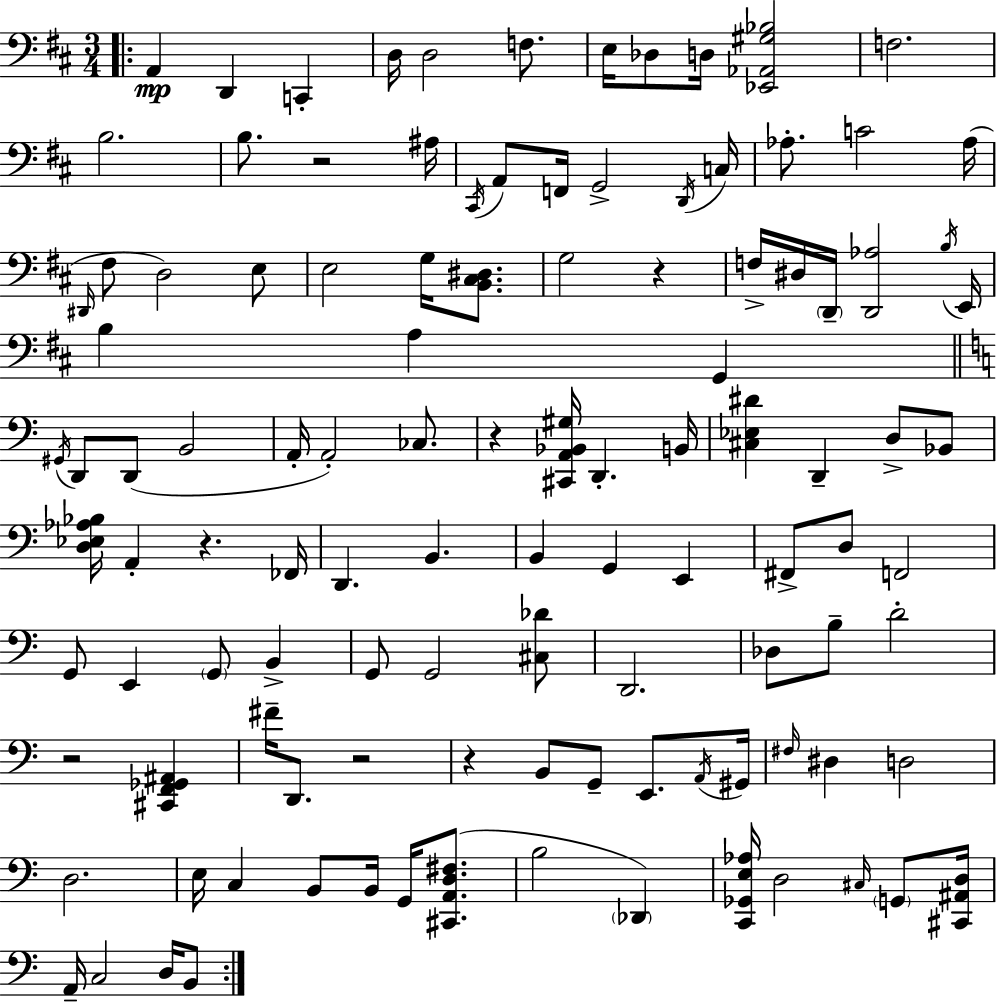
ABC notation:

X:1
T:
M:3/4
L:1/8
K:D clef=bass
|: !mp!A,,2 D,,2 .=C,,2 | D,/2 D,4 =F,3/2 | E,/2 _D, =D,/2 [_E,,_A,,^G,_B,]4 | =F,6 |
B,6 | B,3/2 z4 ^A,/2 | {/C,,/2} A,, =F,,/2 !accent!G,,4 {/D,,/2} =C,/2 | ._A,3/2 =C4 (_A,/2 |
{^D,,/2} F, =D,4) E, | E,4 G,/2 [B,,C,^D,]3/2 | G,4 z2 | !accent!=F,/2 ^D,/2 !tenuto!=D,,/2 [=D,,_A,]4 {/B,/2} E,,/2 |
B,2 A,2 G,,2 ||
K:C clef=bass
{/^G,,/2} D,, (D,, B,,4 | .A,,/2 .A,,4) _C,3/2 | z2 [^C,,A,,_B,,^G,]/2 .D,,3 =B,,/2 | [^C,_E,^D]2 !tenuto!=D,,2 !accent!=D, _B,, |
[D,_E,_A,_B,]/2 .=A,,2 z3 _F,,/2 | D,,3 B,,3 | B,,2 G,,2 E,,2 | !accent!^F,, D, =F,,4 |
G,, E,,2 G,, !accent!B,,2 | G,, G,,4 [^C,_D] | D,,6 | _D, !tenuto!B, .=D4 |
z4 [^C,,F,,_G,,^A,,]2 | !tenuto!^F/2 D,,3/2 z4 | z2 B,, !tenuto!G,, E,,3/2 {/A,,/2} ^G,,/2 | {^F,/2} ^D,2 =D,4 |
D,6 | E,/2 C,2 B,, B,,/2 G,,/2 ([^C,,A,,D,^F,]3/2 | B,4 _D,,2) | [C,,_G,,E,_A,]/2 D,4 {^C,/2} =G,, [^C,,^A,,D,]/2 |
!tenuto!A,,/2 C,4 D,/2 B,, :|